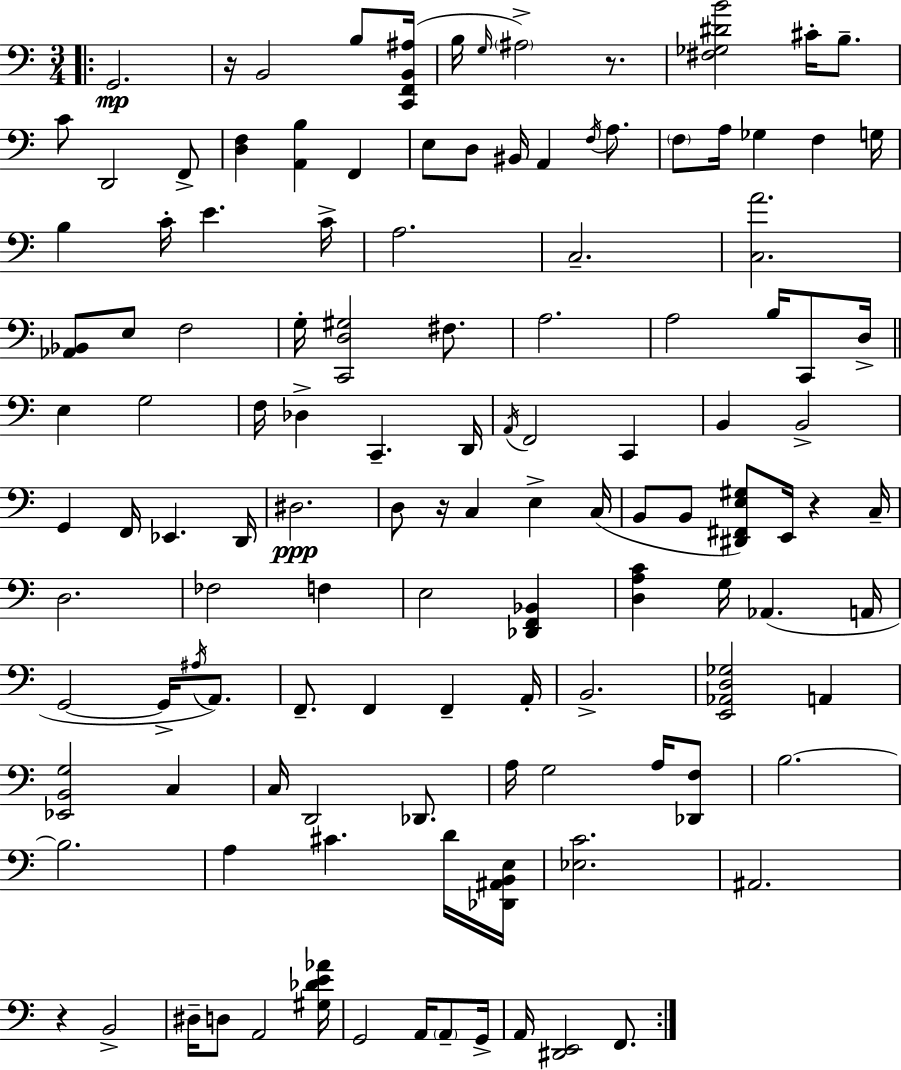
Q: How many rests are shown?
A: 5